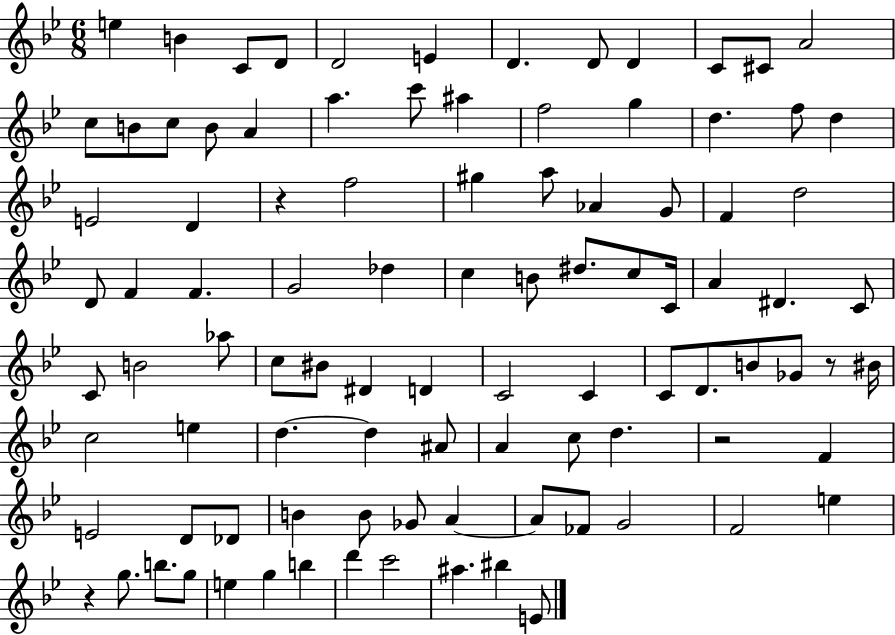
E5/q B4/q C4/e D4/e D4/h E4/q D4/q. D4/e D4/q C4/e C#4/e A4/h C5/e B4/e C5/e B4/e A4/q A5/q. C6/e A#5/q F5/h G5/q D5/q. F5/e D5/q E4/h D4/q R/q F5/h G#5/q A5/e Ab4/q G4/e F4/q D5/h D4/e F4/q F4/q. G4/h Db5/q C5/q B4/e D#5/e. C5/e C4/s A4/q D#4/q. C4/e C4/e B4/h Ab5/e C5/e B#4/e D#4/q D4/q C4/h C4/q C4/e D4/e. B4/e Gb4/e R/e B#4/s C5/h E5/q D5/q. D5/q A#4/e A4/q C5/e D5/q. R/h F4/q E4/h D4/e Db4/e B4/q B4/e Gb4/e A4/q A4/e Fb4/e G4/h F4/h E5/q R/q G5/e. B5/e. G5/e E5/q G5/q B5/q D6/q C6/h A#5/q. B#5/q E4/e